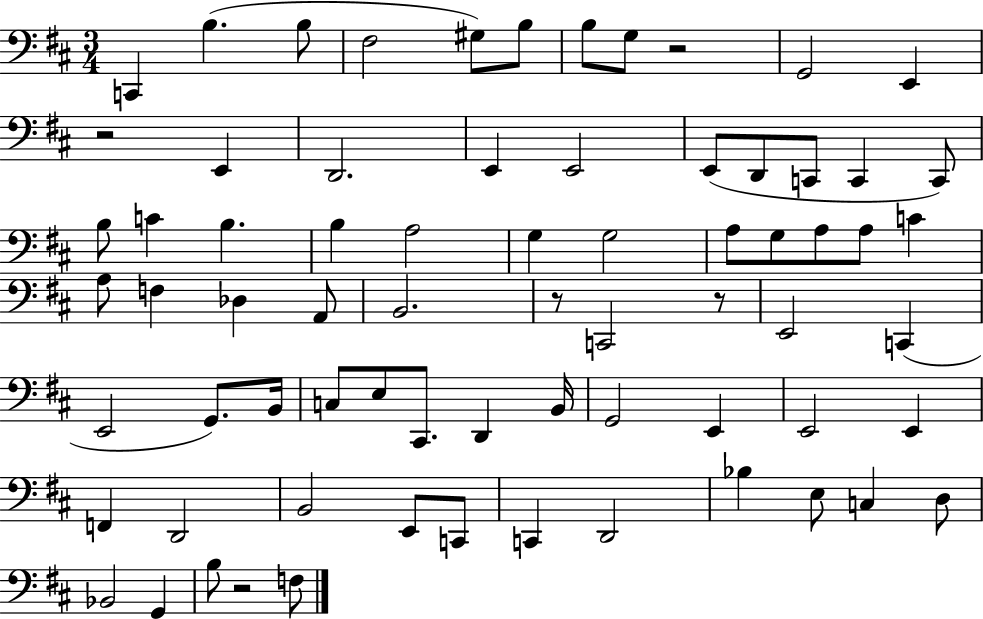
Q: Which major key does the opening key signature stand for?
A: D major